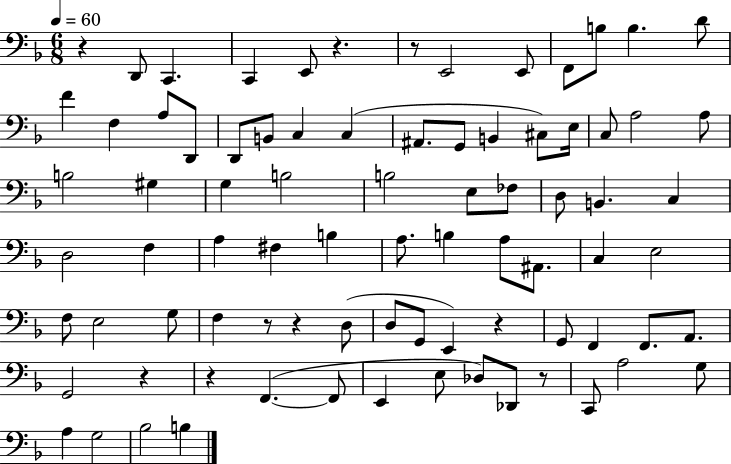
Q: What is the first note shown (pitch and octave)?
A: D2